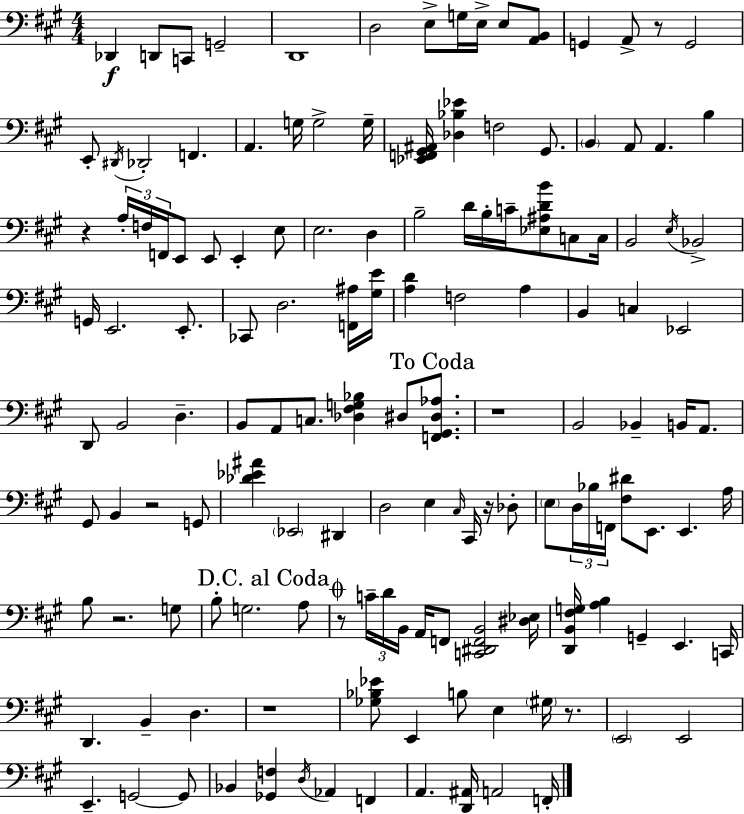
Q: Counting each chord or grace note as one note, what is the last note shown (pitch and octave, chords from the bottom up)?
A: F2